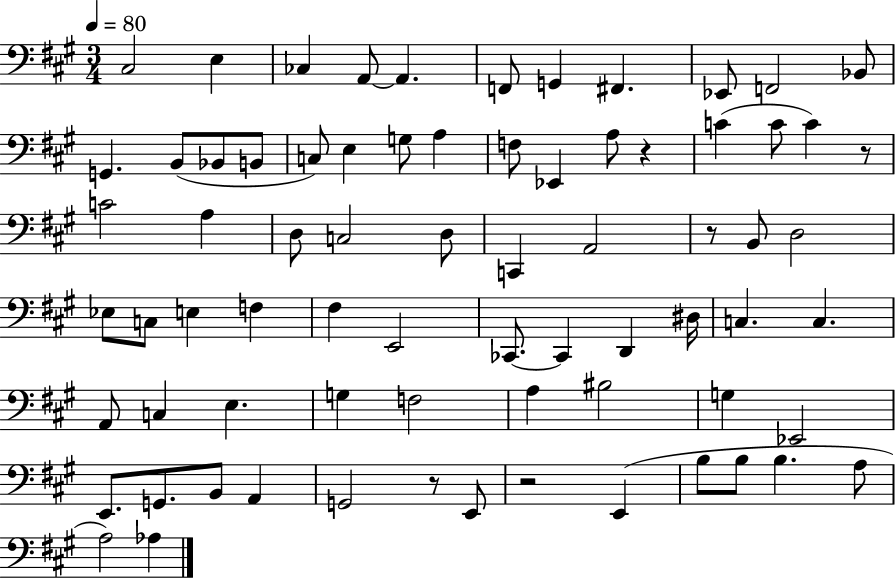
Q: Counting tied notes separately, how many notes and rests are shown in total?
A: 73